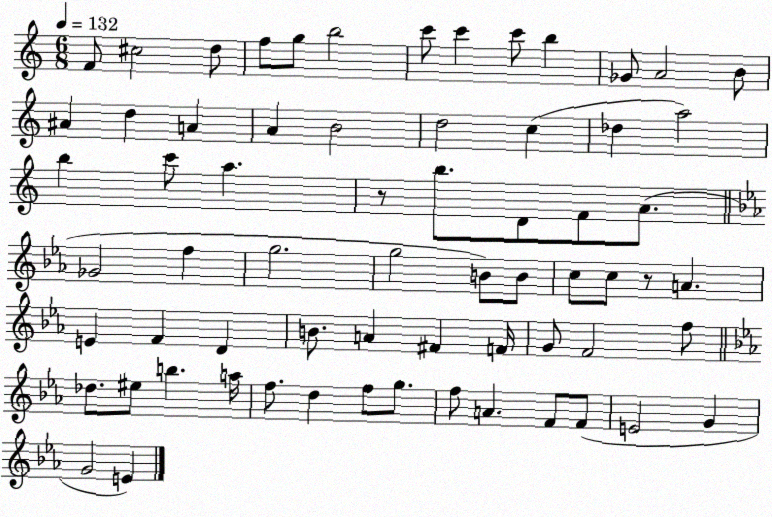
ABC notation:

X:1
T:
M:6/8
L:1/8
Q:1/4=132
K:C
F ^c4 d | f g b4 | c' c'2 c' b2 | _G A4 B |
^A2 d2 =A2 | A2 B4 | d4 (c2 | _d2 a4) |
b2 c' a3 | z b3/2 D F (A3/2 ||
K:Cm
_G4 f2 | g6 | g4 =B) =B | c c z =A3 |
=E2 F2 D2 | =B3/2 =A2 ^F2 =F/2 | G F4 f ||
K:Cm
_d3/2 ^e =b3 =a/2 | f3/2 d2 f g3/2 | f =A3 F (F | =E4 G2 |
G4 =E2) |]